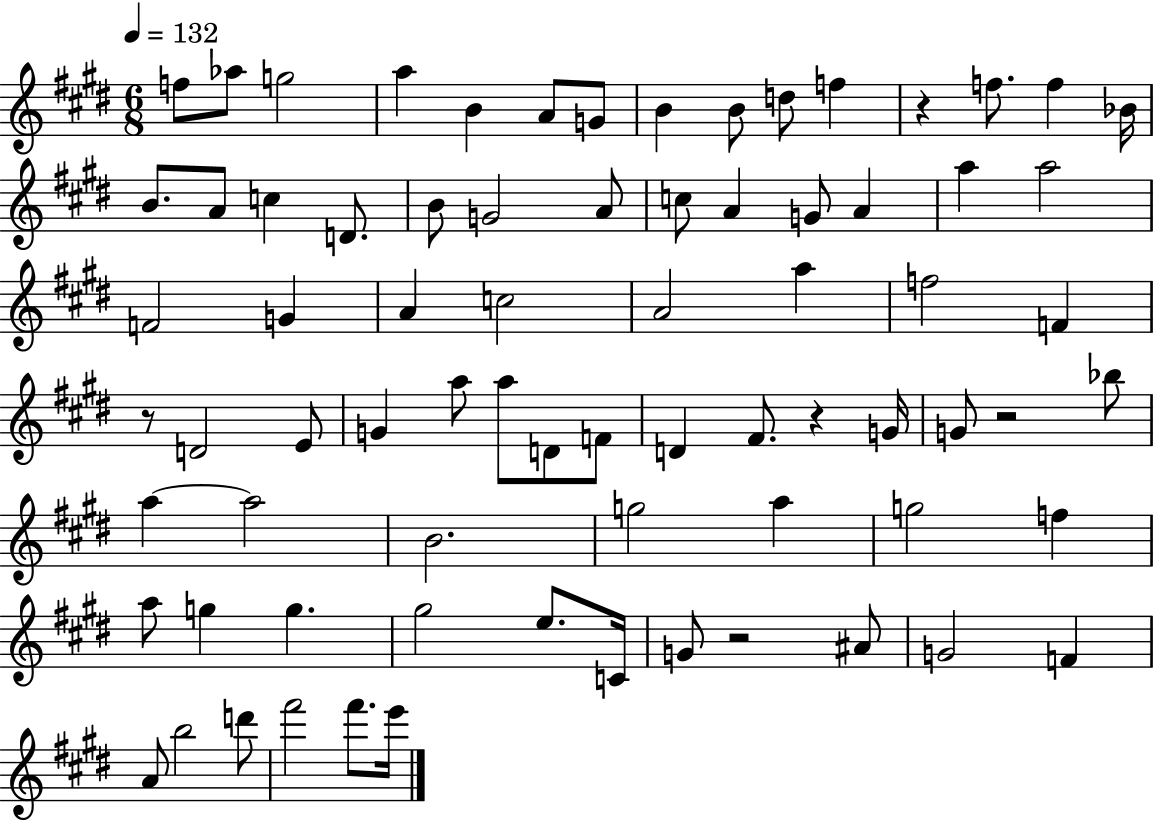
{
  \clef treble
  \numericTimeSignature
  \time 6/8
  \key e \major
  \tempo 4 = 132
  f''8 aes''8 g''2 | a''4 b'4 a'8 g'8 | b'4 b'8 d''8 f''4 | r4 f''8. f''4 bes'16 | \break b'8. a'8 c''4 d'8. | b'8 g'2 a'8 | c''8 a'4 g'8 a'4 | a''4 a''2 | \break f'2 g'4 | a'4 c''2 | a'2 a''4 | f''2 f'4 | \break r8 d'2 e'8 | g'4 a''8 a''8 d'8 f'8 | d'4 fis'8. r4 g'16 | g'8 r2 bes''8 | \break a''4~ a''2 | b'2. | g''2 a''4 | g''2 f''4 | \break a''8 g''4 g''4. | gis''2 e''8. c'16 | g'8 r2 ais'8 | g'2 f'4 | \break a'8 b''2 d'''8 | fis'''2 fis'''8. e'''16 | \bar "|."
}